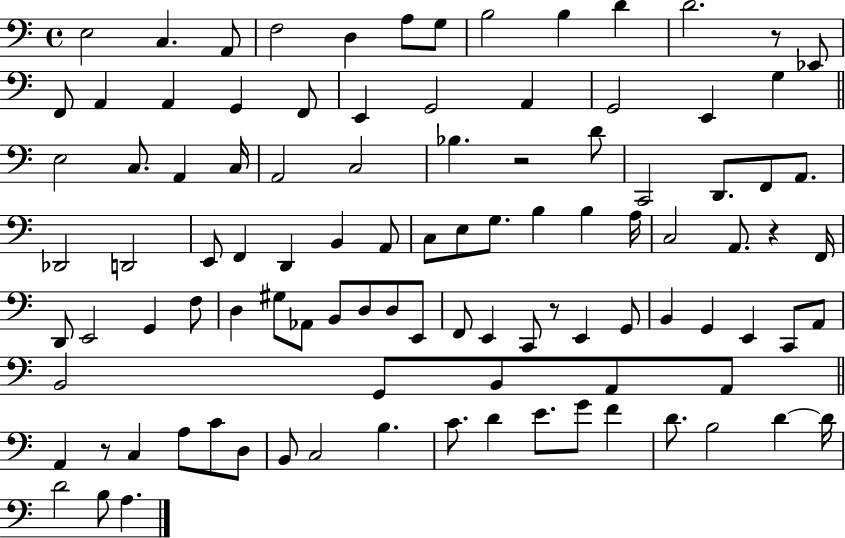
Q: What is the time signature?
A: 4/4